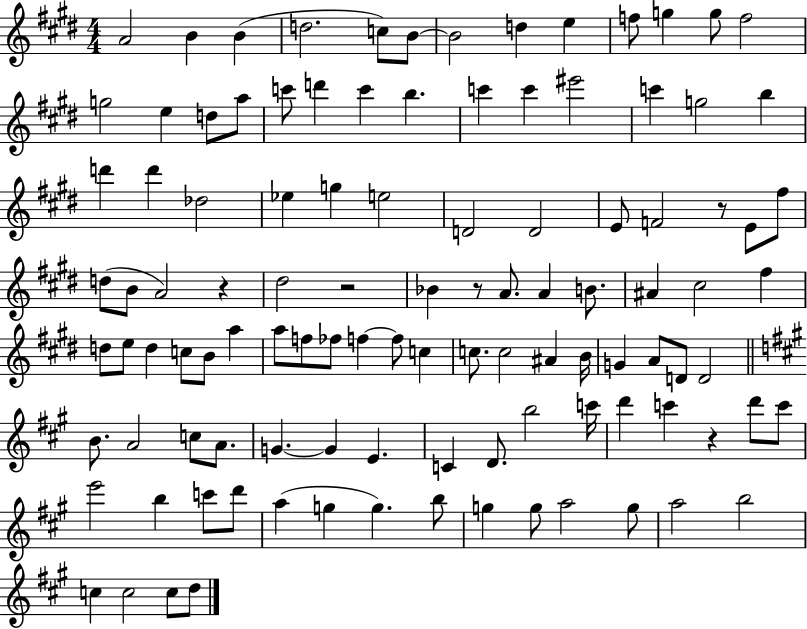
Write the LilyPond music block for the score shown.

{
  \clef treble
  \numericTimeSignature
  \time 4/4
  \key e \major
  a'2 b'4 b'4( | d''2. c''8) b'8~ | b'2 d''4 e''4 | f''8 g''4 g''8 f''2 | \break g''2 e''4 d''8 a''8 | c'''8 d'''4 c'''4 b''4. | c'''4 c'''4 eis'''2 | c'''4 g''2 b''4 | \break d'''4 d'''4 des''2 | ees''4 g''4 e''2 | d'2 d'2 | e'8 f'2 r8 e'8 fis''8 | \break d''8( b'8 a'2) r4 | dis''2 r2 | bes'4 r8 a'8. a'4 b'8. | ais'4 cis''2 fis''4 | \break d''8 e''8 d''4 c''8 b'8 a''4 | a''8 f''8 fes''8 f''4~ f''8 c''4 | c''8. c''2 ais'4 b'16 | g'4 a'8 d'8 d'2 | \break \bar "||" \break \key a \major b'8. a'2 c''8 a'8. | g'4.~ g'4 e'4. | c'4 d'8. b''2 c'''16 | d'''4 c'''4 r4 d'''8 c'''8 | \break e'''2 b''4 c'''8 d'''8 | a''4( g''4 g''4.) b''8 | g''4 g''8 a''2 g''8 | a''2 b''2 | \break c''4 c''2 c''8 d''8 | \bar "|."
}